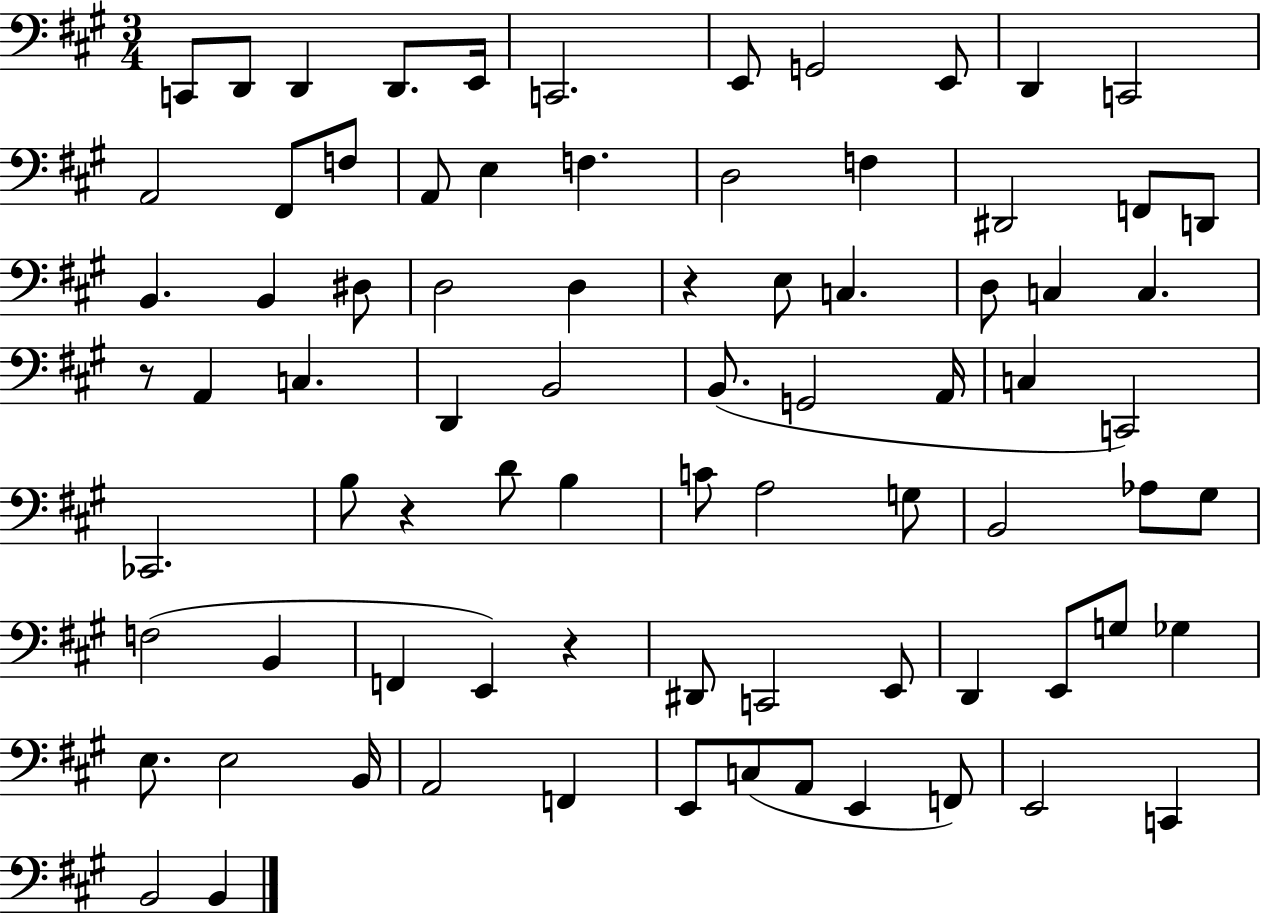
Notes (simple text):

C2/e D2/e D2/q D2/e. E2/s C2/h. E2/e G2/h E2/e D2/q C2/h A2/h F#2/e F3/e A2/e E3/q F3/q. D3/h F3/q D#2/h F2/e D2/e B2/q. B2/q D#3/e D3/h D3/q R/q E3/e C3/q. D3/e C3/q C3/q. R/e A2/q C3/q. D2/q B2/h B2/e. G2/h A2/s C3/q C2/h Cb2/h. B3/e R/q D4/e B3/q C4/e A3/h G3/e B2/h Ab3/e G#3/e F3/h B2/q F2/q E2/q R/q D#2/e C2/h E2/e D2/q E2/e G3/e Gb3/q E3/e. E3/h B2/s A2/h F2/q E2/e C3/e A2/e E2/q F2/e E2/h C2/q B2/h B2/q